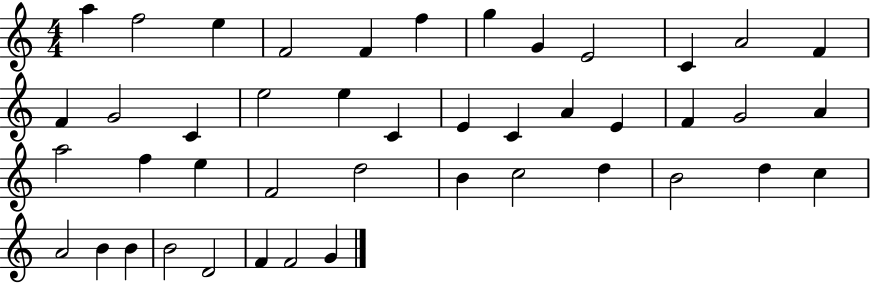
X:1
T:
M:4/4
L:1/8
K:C
a2 f4 e2 | F4 F2 f2 | g2 G2 E4 | C2 A4 F2 |
F2 G4 C2 | e4 e2 C2 | E2 C2 A2 E2 | F2 G4 A2 |
a4 f2 e2 | F4 d4 | B2 c4 d2 | B4 d2 c2 |
A4 B2 B2 | B4 D4 | F2 F4 G2 |]